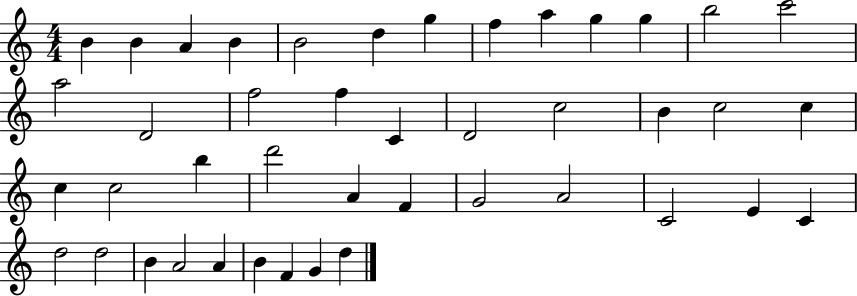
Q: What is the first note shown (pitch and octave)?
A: B4